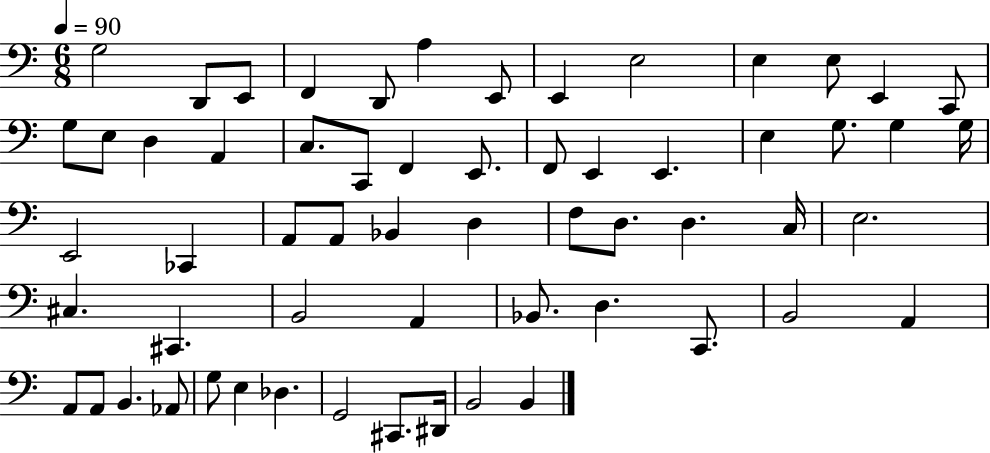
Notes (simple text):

G3/h D2/e E2/e F2/q D2/e A3/q E2/e E2/q E3/h E3/q E3/e E2/q C2/e G3/e E3/e D3/q A2/q C3/e. C2/e F2/q E2/e. F2/e E2/q E2/q. E3/q G3/e. G3/q G3/s E2/h Cb2/q A2/e A2/e Bb2/q D3/q F3/e D3/e. D3/q. C3/s E3/h. C#3/q. C#2/q. B2/h A2/q Bb2/e. D3/q. C2/e. B2/h A2/q A2/e A2/e B2/q. Ab2/e G3/e E3/q Db3/q. G2/h C#2/e. D#2/s B2/h B2/q